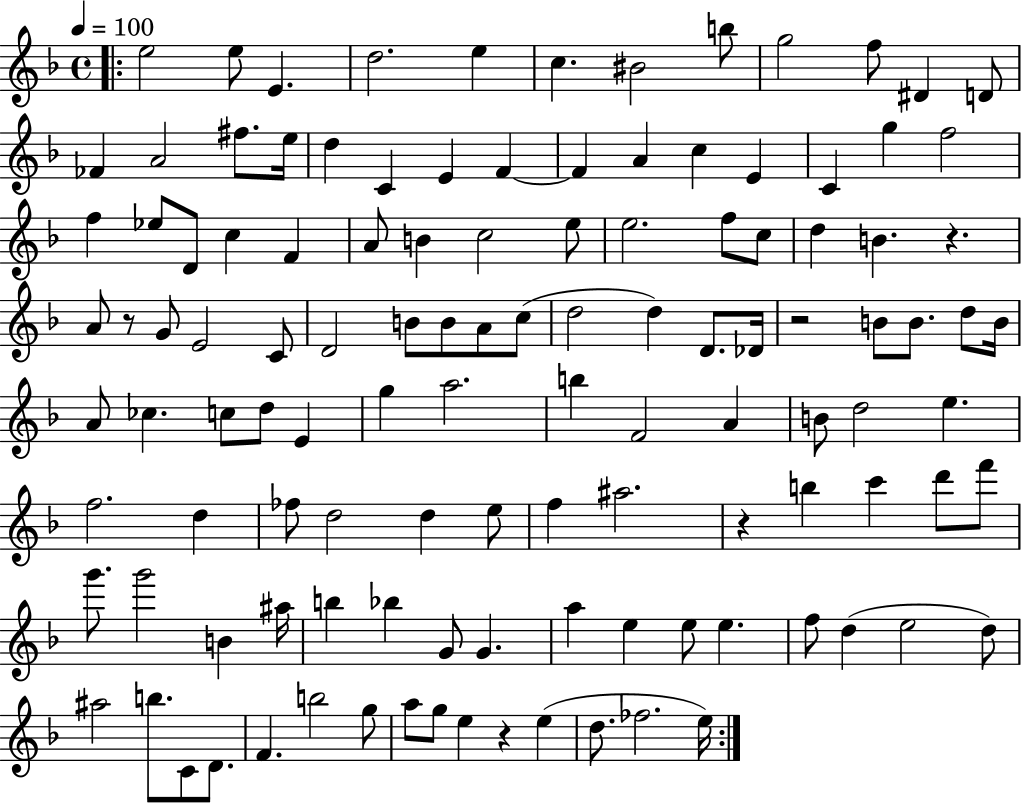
X:1
T:
M:C
L:1/8
Q:1/4=100
K:F
|: e4 e E3 | d6 e2 | c3 ^B4 =b | g4 f ^D2 =D |
_F2 A4 ^f3/2 e/2 | d2 C2 E2 F2- | F2 A2 c2 E2 | C2 g2 f4 |
f2 _e D c2 F2 | A =B2 c4 e | e6 f c | d2 =B3 z3 |
A z G E4 C | D4 =B =B A (c | d4 d2) D3/2 _D/2 | z4 =B =B3/2 d =B/2 |
A _c3 =c d E2 | g2 a6 | =b2 F4 A2 | =B d4 e3 |
f6 d2 | _f d4 d2 e | f2 ^a6 | z2 =b2 c'2 d' f' |
g'3/2 g'4 =B2 ^a/2 | =b2 _b2 G G3 | a2 e2 e e3 | f (d2 e4 d) |
^a4 =b3/2 C D3/2 | F3 =b4 g | a g e2 z2 (e2 | d3/2 _f6 e/2) :|